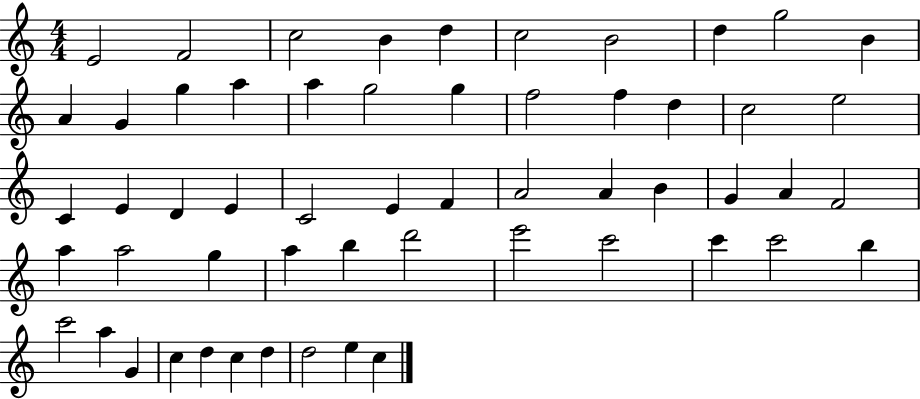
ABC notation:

X:1
T:
M:4/4
L:1/8
K:C
E4 F4 | c4 B2 d2 | c4 B4 | d2 g4 B2 |
A2 G2 g2 a2 | a2 g4 g2 | f4 f2 d2 | c4 e4 |
C2 E2 D2 E2 | C4 E2 F2 | A4 A2 B2 | G2 A2 F4 |
a2 a4 g2 | a2 b2 d'4 | e'4 c'4 | c'2 c'4 b2 |
c'4 a2 G2 | c2 d2 c2 d2 | d4 e2 c2 |]